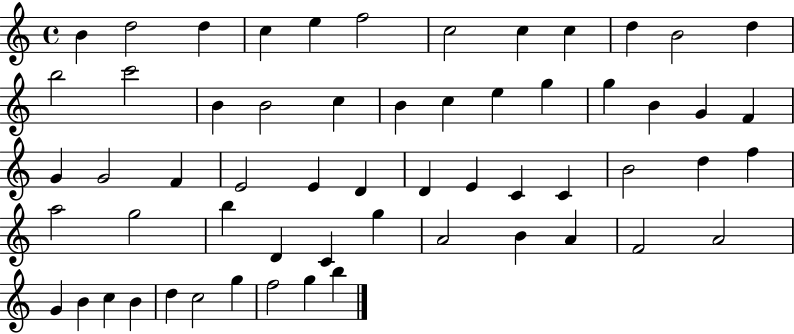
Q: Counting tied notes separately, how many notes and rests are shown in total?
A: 59